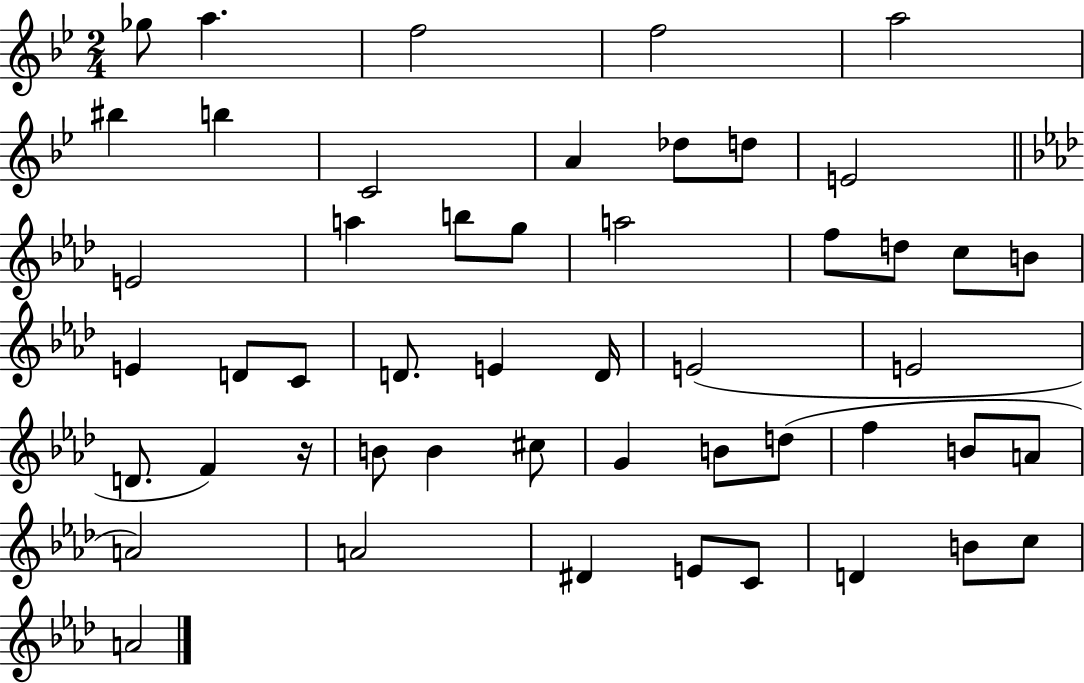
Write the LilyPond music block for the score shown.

{
  \clef treble
  \numericTimeSignature
  \time 2/4
  \key bes \major
  ges''8 a''4. | f''2 | f''2 | a''2 | \break bis''4 b''4 | c'2 | a'4 des''8 d''8 | e'2 | \break \bar "||" \break \key aes \major e'2 | a''4 b''8 g''8 | a''2 | f''8 d''8 c''8 b'8 | \break e'4 d'8 c'8 | d'8. e'4 d'16 | e'2( | e'2 | \break d'8. f'4) r16 | b'8 b'4 cis''8 | g'4 b'8 d''8( | f''4 b'8 a'8 | \break a'2) | a'2 | dis'4 e'8 c'8 | d'4 b'8 c''8 | \break a'2 | \bar "|."
}